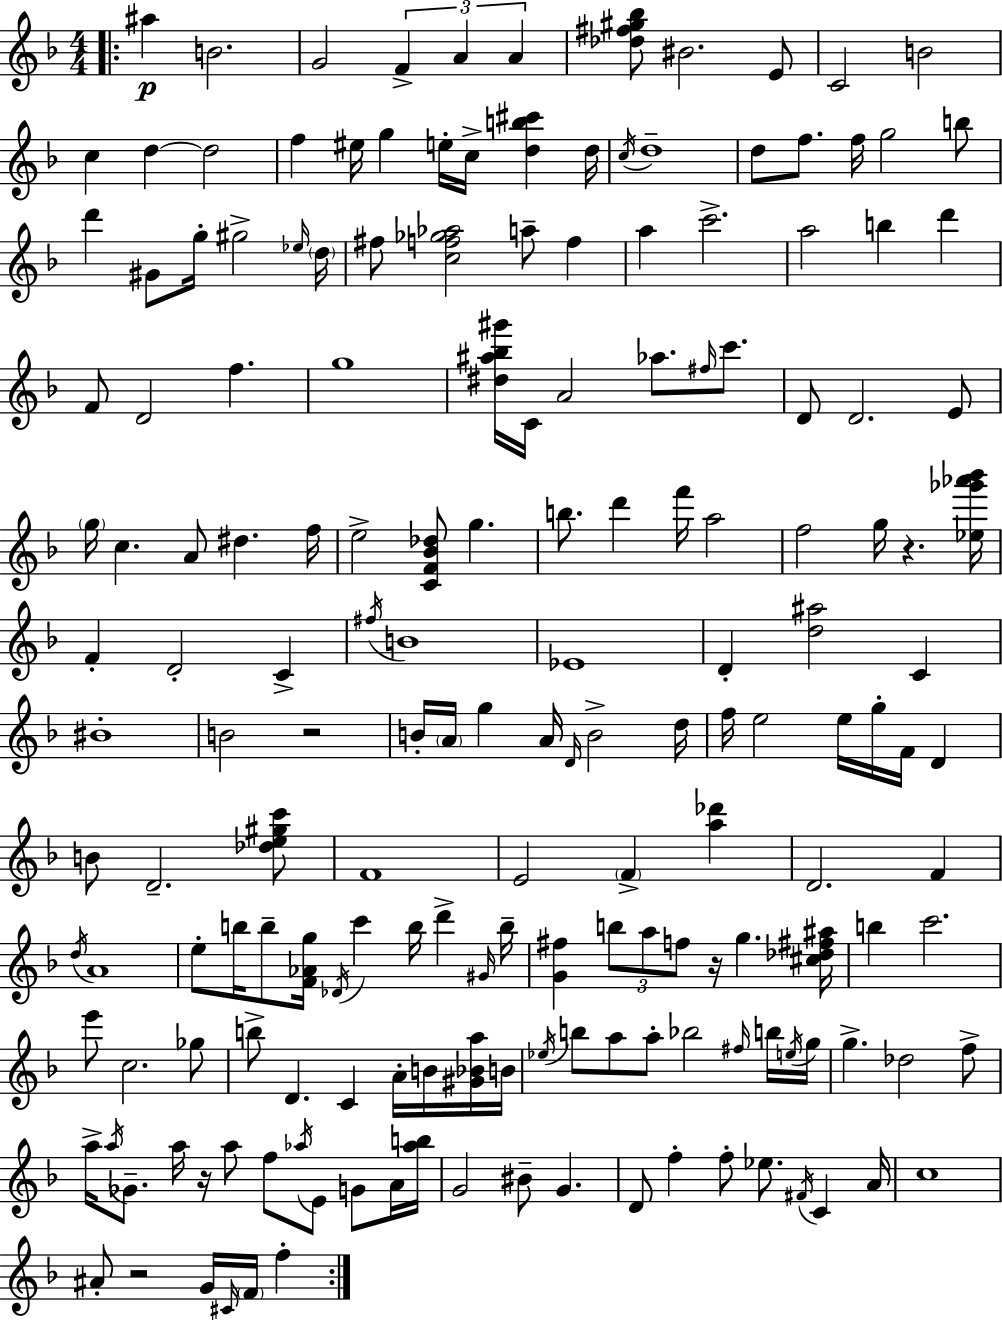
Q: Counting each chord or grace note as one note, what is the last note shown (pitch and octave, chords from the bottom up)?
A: F5